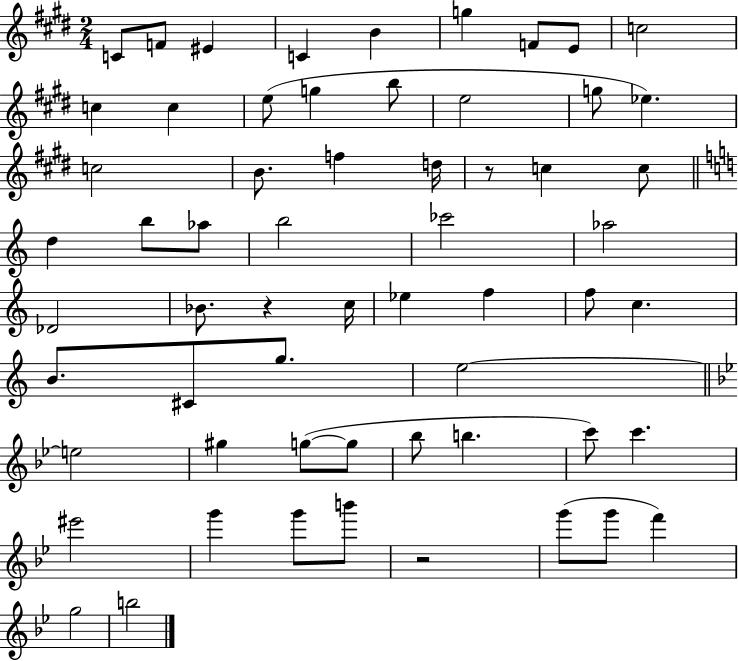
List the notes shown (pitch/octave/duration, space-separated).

C4/e F4/e E#4/q C4/q B4/q G5/q F4/e E4/e C5/h C5/q C5/q E5/e G5/q B5/e E5/h G5/e Eb5/q. C5/h B4/e. F5/q D5/s R/e C5/q C5/e D5/q B5/e Ab5/e B5/h Cb6/h Ab5/h Db4/h Bb4/e. R/q C5/s Eb5/q F5/q F5/e C5/q. B4/e. C#4/e G5/e. E5/h E5/h G#5/q G5/e G5/e Bb5/e B5/q. C6/e C6/q. E#6/h G6/q G6/e B6/e R/h G6/e G6/e F6/q G5/h B5/h